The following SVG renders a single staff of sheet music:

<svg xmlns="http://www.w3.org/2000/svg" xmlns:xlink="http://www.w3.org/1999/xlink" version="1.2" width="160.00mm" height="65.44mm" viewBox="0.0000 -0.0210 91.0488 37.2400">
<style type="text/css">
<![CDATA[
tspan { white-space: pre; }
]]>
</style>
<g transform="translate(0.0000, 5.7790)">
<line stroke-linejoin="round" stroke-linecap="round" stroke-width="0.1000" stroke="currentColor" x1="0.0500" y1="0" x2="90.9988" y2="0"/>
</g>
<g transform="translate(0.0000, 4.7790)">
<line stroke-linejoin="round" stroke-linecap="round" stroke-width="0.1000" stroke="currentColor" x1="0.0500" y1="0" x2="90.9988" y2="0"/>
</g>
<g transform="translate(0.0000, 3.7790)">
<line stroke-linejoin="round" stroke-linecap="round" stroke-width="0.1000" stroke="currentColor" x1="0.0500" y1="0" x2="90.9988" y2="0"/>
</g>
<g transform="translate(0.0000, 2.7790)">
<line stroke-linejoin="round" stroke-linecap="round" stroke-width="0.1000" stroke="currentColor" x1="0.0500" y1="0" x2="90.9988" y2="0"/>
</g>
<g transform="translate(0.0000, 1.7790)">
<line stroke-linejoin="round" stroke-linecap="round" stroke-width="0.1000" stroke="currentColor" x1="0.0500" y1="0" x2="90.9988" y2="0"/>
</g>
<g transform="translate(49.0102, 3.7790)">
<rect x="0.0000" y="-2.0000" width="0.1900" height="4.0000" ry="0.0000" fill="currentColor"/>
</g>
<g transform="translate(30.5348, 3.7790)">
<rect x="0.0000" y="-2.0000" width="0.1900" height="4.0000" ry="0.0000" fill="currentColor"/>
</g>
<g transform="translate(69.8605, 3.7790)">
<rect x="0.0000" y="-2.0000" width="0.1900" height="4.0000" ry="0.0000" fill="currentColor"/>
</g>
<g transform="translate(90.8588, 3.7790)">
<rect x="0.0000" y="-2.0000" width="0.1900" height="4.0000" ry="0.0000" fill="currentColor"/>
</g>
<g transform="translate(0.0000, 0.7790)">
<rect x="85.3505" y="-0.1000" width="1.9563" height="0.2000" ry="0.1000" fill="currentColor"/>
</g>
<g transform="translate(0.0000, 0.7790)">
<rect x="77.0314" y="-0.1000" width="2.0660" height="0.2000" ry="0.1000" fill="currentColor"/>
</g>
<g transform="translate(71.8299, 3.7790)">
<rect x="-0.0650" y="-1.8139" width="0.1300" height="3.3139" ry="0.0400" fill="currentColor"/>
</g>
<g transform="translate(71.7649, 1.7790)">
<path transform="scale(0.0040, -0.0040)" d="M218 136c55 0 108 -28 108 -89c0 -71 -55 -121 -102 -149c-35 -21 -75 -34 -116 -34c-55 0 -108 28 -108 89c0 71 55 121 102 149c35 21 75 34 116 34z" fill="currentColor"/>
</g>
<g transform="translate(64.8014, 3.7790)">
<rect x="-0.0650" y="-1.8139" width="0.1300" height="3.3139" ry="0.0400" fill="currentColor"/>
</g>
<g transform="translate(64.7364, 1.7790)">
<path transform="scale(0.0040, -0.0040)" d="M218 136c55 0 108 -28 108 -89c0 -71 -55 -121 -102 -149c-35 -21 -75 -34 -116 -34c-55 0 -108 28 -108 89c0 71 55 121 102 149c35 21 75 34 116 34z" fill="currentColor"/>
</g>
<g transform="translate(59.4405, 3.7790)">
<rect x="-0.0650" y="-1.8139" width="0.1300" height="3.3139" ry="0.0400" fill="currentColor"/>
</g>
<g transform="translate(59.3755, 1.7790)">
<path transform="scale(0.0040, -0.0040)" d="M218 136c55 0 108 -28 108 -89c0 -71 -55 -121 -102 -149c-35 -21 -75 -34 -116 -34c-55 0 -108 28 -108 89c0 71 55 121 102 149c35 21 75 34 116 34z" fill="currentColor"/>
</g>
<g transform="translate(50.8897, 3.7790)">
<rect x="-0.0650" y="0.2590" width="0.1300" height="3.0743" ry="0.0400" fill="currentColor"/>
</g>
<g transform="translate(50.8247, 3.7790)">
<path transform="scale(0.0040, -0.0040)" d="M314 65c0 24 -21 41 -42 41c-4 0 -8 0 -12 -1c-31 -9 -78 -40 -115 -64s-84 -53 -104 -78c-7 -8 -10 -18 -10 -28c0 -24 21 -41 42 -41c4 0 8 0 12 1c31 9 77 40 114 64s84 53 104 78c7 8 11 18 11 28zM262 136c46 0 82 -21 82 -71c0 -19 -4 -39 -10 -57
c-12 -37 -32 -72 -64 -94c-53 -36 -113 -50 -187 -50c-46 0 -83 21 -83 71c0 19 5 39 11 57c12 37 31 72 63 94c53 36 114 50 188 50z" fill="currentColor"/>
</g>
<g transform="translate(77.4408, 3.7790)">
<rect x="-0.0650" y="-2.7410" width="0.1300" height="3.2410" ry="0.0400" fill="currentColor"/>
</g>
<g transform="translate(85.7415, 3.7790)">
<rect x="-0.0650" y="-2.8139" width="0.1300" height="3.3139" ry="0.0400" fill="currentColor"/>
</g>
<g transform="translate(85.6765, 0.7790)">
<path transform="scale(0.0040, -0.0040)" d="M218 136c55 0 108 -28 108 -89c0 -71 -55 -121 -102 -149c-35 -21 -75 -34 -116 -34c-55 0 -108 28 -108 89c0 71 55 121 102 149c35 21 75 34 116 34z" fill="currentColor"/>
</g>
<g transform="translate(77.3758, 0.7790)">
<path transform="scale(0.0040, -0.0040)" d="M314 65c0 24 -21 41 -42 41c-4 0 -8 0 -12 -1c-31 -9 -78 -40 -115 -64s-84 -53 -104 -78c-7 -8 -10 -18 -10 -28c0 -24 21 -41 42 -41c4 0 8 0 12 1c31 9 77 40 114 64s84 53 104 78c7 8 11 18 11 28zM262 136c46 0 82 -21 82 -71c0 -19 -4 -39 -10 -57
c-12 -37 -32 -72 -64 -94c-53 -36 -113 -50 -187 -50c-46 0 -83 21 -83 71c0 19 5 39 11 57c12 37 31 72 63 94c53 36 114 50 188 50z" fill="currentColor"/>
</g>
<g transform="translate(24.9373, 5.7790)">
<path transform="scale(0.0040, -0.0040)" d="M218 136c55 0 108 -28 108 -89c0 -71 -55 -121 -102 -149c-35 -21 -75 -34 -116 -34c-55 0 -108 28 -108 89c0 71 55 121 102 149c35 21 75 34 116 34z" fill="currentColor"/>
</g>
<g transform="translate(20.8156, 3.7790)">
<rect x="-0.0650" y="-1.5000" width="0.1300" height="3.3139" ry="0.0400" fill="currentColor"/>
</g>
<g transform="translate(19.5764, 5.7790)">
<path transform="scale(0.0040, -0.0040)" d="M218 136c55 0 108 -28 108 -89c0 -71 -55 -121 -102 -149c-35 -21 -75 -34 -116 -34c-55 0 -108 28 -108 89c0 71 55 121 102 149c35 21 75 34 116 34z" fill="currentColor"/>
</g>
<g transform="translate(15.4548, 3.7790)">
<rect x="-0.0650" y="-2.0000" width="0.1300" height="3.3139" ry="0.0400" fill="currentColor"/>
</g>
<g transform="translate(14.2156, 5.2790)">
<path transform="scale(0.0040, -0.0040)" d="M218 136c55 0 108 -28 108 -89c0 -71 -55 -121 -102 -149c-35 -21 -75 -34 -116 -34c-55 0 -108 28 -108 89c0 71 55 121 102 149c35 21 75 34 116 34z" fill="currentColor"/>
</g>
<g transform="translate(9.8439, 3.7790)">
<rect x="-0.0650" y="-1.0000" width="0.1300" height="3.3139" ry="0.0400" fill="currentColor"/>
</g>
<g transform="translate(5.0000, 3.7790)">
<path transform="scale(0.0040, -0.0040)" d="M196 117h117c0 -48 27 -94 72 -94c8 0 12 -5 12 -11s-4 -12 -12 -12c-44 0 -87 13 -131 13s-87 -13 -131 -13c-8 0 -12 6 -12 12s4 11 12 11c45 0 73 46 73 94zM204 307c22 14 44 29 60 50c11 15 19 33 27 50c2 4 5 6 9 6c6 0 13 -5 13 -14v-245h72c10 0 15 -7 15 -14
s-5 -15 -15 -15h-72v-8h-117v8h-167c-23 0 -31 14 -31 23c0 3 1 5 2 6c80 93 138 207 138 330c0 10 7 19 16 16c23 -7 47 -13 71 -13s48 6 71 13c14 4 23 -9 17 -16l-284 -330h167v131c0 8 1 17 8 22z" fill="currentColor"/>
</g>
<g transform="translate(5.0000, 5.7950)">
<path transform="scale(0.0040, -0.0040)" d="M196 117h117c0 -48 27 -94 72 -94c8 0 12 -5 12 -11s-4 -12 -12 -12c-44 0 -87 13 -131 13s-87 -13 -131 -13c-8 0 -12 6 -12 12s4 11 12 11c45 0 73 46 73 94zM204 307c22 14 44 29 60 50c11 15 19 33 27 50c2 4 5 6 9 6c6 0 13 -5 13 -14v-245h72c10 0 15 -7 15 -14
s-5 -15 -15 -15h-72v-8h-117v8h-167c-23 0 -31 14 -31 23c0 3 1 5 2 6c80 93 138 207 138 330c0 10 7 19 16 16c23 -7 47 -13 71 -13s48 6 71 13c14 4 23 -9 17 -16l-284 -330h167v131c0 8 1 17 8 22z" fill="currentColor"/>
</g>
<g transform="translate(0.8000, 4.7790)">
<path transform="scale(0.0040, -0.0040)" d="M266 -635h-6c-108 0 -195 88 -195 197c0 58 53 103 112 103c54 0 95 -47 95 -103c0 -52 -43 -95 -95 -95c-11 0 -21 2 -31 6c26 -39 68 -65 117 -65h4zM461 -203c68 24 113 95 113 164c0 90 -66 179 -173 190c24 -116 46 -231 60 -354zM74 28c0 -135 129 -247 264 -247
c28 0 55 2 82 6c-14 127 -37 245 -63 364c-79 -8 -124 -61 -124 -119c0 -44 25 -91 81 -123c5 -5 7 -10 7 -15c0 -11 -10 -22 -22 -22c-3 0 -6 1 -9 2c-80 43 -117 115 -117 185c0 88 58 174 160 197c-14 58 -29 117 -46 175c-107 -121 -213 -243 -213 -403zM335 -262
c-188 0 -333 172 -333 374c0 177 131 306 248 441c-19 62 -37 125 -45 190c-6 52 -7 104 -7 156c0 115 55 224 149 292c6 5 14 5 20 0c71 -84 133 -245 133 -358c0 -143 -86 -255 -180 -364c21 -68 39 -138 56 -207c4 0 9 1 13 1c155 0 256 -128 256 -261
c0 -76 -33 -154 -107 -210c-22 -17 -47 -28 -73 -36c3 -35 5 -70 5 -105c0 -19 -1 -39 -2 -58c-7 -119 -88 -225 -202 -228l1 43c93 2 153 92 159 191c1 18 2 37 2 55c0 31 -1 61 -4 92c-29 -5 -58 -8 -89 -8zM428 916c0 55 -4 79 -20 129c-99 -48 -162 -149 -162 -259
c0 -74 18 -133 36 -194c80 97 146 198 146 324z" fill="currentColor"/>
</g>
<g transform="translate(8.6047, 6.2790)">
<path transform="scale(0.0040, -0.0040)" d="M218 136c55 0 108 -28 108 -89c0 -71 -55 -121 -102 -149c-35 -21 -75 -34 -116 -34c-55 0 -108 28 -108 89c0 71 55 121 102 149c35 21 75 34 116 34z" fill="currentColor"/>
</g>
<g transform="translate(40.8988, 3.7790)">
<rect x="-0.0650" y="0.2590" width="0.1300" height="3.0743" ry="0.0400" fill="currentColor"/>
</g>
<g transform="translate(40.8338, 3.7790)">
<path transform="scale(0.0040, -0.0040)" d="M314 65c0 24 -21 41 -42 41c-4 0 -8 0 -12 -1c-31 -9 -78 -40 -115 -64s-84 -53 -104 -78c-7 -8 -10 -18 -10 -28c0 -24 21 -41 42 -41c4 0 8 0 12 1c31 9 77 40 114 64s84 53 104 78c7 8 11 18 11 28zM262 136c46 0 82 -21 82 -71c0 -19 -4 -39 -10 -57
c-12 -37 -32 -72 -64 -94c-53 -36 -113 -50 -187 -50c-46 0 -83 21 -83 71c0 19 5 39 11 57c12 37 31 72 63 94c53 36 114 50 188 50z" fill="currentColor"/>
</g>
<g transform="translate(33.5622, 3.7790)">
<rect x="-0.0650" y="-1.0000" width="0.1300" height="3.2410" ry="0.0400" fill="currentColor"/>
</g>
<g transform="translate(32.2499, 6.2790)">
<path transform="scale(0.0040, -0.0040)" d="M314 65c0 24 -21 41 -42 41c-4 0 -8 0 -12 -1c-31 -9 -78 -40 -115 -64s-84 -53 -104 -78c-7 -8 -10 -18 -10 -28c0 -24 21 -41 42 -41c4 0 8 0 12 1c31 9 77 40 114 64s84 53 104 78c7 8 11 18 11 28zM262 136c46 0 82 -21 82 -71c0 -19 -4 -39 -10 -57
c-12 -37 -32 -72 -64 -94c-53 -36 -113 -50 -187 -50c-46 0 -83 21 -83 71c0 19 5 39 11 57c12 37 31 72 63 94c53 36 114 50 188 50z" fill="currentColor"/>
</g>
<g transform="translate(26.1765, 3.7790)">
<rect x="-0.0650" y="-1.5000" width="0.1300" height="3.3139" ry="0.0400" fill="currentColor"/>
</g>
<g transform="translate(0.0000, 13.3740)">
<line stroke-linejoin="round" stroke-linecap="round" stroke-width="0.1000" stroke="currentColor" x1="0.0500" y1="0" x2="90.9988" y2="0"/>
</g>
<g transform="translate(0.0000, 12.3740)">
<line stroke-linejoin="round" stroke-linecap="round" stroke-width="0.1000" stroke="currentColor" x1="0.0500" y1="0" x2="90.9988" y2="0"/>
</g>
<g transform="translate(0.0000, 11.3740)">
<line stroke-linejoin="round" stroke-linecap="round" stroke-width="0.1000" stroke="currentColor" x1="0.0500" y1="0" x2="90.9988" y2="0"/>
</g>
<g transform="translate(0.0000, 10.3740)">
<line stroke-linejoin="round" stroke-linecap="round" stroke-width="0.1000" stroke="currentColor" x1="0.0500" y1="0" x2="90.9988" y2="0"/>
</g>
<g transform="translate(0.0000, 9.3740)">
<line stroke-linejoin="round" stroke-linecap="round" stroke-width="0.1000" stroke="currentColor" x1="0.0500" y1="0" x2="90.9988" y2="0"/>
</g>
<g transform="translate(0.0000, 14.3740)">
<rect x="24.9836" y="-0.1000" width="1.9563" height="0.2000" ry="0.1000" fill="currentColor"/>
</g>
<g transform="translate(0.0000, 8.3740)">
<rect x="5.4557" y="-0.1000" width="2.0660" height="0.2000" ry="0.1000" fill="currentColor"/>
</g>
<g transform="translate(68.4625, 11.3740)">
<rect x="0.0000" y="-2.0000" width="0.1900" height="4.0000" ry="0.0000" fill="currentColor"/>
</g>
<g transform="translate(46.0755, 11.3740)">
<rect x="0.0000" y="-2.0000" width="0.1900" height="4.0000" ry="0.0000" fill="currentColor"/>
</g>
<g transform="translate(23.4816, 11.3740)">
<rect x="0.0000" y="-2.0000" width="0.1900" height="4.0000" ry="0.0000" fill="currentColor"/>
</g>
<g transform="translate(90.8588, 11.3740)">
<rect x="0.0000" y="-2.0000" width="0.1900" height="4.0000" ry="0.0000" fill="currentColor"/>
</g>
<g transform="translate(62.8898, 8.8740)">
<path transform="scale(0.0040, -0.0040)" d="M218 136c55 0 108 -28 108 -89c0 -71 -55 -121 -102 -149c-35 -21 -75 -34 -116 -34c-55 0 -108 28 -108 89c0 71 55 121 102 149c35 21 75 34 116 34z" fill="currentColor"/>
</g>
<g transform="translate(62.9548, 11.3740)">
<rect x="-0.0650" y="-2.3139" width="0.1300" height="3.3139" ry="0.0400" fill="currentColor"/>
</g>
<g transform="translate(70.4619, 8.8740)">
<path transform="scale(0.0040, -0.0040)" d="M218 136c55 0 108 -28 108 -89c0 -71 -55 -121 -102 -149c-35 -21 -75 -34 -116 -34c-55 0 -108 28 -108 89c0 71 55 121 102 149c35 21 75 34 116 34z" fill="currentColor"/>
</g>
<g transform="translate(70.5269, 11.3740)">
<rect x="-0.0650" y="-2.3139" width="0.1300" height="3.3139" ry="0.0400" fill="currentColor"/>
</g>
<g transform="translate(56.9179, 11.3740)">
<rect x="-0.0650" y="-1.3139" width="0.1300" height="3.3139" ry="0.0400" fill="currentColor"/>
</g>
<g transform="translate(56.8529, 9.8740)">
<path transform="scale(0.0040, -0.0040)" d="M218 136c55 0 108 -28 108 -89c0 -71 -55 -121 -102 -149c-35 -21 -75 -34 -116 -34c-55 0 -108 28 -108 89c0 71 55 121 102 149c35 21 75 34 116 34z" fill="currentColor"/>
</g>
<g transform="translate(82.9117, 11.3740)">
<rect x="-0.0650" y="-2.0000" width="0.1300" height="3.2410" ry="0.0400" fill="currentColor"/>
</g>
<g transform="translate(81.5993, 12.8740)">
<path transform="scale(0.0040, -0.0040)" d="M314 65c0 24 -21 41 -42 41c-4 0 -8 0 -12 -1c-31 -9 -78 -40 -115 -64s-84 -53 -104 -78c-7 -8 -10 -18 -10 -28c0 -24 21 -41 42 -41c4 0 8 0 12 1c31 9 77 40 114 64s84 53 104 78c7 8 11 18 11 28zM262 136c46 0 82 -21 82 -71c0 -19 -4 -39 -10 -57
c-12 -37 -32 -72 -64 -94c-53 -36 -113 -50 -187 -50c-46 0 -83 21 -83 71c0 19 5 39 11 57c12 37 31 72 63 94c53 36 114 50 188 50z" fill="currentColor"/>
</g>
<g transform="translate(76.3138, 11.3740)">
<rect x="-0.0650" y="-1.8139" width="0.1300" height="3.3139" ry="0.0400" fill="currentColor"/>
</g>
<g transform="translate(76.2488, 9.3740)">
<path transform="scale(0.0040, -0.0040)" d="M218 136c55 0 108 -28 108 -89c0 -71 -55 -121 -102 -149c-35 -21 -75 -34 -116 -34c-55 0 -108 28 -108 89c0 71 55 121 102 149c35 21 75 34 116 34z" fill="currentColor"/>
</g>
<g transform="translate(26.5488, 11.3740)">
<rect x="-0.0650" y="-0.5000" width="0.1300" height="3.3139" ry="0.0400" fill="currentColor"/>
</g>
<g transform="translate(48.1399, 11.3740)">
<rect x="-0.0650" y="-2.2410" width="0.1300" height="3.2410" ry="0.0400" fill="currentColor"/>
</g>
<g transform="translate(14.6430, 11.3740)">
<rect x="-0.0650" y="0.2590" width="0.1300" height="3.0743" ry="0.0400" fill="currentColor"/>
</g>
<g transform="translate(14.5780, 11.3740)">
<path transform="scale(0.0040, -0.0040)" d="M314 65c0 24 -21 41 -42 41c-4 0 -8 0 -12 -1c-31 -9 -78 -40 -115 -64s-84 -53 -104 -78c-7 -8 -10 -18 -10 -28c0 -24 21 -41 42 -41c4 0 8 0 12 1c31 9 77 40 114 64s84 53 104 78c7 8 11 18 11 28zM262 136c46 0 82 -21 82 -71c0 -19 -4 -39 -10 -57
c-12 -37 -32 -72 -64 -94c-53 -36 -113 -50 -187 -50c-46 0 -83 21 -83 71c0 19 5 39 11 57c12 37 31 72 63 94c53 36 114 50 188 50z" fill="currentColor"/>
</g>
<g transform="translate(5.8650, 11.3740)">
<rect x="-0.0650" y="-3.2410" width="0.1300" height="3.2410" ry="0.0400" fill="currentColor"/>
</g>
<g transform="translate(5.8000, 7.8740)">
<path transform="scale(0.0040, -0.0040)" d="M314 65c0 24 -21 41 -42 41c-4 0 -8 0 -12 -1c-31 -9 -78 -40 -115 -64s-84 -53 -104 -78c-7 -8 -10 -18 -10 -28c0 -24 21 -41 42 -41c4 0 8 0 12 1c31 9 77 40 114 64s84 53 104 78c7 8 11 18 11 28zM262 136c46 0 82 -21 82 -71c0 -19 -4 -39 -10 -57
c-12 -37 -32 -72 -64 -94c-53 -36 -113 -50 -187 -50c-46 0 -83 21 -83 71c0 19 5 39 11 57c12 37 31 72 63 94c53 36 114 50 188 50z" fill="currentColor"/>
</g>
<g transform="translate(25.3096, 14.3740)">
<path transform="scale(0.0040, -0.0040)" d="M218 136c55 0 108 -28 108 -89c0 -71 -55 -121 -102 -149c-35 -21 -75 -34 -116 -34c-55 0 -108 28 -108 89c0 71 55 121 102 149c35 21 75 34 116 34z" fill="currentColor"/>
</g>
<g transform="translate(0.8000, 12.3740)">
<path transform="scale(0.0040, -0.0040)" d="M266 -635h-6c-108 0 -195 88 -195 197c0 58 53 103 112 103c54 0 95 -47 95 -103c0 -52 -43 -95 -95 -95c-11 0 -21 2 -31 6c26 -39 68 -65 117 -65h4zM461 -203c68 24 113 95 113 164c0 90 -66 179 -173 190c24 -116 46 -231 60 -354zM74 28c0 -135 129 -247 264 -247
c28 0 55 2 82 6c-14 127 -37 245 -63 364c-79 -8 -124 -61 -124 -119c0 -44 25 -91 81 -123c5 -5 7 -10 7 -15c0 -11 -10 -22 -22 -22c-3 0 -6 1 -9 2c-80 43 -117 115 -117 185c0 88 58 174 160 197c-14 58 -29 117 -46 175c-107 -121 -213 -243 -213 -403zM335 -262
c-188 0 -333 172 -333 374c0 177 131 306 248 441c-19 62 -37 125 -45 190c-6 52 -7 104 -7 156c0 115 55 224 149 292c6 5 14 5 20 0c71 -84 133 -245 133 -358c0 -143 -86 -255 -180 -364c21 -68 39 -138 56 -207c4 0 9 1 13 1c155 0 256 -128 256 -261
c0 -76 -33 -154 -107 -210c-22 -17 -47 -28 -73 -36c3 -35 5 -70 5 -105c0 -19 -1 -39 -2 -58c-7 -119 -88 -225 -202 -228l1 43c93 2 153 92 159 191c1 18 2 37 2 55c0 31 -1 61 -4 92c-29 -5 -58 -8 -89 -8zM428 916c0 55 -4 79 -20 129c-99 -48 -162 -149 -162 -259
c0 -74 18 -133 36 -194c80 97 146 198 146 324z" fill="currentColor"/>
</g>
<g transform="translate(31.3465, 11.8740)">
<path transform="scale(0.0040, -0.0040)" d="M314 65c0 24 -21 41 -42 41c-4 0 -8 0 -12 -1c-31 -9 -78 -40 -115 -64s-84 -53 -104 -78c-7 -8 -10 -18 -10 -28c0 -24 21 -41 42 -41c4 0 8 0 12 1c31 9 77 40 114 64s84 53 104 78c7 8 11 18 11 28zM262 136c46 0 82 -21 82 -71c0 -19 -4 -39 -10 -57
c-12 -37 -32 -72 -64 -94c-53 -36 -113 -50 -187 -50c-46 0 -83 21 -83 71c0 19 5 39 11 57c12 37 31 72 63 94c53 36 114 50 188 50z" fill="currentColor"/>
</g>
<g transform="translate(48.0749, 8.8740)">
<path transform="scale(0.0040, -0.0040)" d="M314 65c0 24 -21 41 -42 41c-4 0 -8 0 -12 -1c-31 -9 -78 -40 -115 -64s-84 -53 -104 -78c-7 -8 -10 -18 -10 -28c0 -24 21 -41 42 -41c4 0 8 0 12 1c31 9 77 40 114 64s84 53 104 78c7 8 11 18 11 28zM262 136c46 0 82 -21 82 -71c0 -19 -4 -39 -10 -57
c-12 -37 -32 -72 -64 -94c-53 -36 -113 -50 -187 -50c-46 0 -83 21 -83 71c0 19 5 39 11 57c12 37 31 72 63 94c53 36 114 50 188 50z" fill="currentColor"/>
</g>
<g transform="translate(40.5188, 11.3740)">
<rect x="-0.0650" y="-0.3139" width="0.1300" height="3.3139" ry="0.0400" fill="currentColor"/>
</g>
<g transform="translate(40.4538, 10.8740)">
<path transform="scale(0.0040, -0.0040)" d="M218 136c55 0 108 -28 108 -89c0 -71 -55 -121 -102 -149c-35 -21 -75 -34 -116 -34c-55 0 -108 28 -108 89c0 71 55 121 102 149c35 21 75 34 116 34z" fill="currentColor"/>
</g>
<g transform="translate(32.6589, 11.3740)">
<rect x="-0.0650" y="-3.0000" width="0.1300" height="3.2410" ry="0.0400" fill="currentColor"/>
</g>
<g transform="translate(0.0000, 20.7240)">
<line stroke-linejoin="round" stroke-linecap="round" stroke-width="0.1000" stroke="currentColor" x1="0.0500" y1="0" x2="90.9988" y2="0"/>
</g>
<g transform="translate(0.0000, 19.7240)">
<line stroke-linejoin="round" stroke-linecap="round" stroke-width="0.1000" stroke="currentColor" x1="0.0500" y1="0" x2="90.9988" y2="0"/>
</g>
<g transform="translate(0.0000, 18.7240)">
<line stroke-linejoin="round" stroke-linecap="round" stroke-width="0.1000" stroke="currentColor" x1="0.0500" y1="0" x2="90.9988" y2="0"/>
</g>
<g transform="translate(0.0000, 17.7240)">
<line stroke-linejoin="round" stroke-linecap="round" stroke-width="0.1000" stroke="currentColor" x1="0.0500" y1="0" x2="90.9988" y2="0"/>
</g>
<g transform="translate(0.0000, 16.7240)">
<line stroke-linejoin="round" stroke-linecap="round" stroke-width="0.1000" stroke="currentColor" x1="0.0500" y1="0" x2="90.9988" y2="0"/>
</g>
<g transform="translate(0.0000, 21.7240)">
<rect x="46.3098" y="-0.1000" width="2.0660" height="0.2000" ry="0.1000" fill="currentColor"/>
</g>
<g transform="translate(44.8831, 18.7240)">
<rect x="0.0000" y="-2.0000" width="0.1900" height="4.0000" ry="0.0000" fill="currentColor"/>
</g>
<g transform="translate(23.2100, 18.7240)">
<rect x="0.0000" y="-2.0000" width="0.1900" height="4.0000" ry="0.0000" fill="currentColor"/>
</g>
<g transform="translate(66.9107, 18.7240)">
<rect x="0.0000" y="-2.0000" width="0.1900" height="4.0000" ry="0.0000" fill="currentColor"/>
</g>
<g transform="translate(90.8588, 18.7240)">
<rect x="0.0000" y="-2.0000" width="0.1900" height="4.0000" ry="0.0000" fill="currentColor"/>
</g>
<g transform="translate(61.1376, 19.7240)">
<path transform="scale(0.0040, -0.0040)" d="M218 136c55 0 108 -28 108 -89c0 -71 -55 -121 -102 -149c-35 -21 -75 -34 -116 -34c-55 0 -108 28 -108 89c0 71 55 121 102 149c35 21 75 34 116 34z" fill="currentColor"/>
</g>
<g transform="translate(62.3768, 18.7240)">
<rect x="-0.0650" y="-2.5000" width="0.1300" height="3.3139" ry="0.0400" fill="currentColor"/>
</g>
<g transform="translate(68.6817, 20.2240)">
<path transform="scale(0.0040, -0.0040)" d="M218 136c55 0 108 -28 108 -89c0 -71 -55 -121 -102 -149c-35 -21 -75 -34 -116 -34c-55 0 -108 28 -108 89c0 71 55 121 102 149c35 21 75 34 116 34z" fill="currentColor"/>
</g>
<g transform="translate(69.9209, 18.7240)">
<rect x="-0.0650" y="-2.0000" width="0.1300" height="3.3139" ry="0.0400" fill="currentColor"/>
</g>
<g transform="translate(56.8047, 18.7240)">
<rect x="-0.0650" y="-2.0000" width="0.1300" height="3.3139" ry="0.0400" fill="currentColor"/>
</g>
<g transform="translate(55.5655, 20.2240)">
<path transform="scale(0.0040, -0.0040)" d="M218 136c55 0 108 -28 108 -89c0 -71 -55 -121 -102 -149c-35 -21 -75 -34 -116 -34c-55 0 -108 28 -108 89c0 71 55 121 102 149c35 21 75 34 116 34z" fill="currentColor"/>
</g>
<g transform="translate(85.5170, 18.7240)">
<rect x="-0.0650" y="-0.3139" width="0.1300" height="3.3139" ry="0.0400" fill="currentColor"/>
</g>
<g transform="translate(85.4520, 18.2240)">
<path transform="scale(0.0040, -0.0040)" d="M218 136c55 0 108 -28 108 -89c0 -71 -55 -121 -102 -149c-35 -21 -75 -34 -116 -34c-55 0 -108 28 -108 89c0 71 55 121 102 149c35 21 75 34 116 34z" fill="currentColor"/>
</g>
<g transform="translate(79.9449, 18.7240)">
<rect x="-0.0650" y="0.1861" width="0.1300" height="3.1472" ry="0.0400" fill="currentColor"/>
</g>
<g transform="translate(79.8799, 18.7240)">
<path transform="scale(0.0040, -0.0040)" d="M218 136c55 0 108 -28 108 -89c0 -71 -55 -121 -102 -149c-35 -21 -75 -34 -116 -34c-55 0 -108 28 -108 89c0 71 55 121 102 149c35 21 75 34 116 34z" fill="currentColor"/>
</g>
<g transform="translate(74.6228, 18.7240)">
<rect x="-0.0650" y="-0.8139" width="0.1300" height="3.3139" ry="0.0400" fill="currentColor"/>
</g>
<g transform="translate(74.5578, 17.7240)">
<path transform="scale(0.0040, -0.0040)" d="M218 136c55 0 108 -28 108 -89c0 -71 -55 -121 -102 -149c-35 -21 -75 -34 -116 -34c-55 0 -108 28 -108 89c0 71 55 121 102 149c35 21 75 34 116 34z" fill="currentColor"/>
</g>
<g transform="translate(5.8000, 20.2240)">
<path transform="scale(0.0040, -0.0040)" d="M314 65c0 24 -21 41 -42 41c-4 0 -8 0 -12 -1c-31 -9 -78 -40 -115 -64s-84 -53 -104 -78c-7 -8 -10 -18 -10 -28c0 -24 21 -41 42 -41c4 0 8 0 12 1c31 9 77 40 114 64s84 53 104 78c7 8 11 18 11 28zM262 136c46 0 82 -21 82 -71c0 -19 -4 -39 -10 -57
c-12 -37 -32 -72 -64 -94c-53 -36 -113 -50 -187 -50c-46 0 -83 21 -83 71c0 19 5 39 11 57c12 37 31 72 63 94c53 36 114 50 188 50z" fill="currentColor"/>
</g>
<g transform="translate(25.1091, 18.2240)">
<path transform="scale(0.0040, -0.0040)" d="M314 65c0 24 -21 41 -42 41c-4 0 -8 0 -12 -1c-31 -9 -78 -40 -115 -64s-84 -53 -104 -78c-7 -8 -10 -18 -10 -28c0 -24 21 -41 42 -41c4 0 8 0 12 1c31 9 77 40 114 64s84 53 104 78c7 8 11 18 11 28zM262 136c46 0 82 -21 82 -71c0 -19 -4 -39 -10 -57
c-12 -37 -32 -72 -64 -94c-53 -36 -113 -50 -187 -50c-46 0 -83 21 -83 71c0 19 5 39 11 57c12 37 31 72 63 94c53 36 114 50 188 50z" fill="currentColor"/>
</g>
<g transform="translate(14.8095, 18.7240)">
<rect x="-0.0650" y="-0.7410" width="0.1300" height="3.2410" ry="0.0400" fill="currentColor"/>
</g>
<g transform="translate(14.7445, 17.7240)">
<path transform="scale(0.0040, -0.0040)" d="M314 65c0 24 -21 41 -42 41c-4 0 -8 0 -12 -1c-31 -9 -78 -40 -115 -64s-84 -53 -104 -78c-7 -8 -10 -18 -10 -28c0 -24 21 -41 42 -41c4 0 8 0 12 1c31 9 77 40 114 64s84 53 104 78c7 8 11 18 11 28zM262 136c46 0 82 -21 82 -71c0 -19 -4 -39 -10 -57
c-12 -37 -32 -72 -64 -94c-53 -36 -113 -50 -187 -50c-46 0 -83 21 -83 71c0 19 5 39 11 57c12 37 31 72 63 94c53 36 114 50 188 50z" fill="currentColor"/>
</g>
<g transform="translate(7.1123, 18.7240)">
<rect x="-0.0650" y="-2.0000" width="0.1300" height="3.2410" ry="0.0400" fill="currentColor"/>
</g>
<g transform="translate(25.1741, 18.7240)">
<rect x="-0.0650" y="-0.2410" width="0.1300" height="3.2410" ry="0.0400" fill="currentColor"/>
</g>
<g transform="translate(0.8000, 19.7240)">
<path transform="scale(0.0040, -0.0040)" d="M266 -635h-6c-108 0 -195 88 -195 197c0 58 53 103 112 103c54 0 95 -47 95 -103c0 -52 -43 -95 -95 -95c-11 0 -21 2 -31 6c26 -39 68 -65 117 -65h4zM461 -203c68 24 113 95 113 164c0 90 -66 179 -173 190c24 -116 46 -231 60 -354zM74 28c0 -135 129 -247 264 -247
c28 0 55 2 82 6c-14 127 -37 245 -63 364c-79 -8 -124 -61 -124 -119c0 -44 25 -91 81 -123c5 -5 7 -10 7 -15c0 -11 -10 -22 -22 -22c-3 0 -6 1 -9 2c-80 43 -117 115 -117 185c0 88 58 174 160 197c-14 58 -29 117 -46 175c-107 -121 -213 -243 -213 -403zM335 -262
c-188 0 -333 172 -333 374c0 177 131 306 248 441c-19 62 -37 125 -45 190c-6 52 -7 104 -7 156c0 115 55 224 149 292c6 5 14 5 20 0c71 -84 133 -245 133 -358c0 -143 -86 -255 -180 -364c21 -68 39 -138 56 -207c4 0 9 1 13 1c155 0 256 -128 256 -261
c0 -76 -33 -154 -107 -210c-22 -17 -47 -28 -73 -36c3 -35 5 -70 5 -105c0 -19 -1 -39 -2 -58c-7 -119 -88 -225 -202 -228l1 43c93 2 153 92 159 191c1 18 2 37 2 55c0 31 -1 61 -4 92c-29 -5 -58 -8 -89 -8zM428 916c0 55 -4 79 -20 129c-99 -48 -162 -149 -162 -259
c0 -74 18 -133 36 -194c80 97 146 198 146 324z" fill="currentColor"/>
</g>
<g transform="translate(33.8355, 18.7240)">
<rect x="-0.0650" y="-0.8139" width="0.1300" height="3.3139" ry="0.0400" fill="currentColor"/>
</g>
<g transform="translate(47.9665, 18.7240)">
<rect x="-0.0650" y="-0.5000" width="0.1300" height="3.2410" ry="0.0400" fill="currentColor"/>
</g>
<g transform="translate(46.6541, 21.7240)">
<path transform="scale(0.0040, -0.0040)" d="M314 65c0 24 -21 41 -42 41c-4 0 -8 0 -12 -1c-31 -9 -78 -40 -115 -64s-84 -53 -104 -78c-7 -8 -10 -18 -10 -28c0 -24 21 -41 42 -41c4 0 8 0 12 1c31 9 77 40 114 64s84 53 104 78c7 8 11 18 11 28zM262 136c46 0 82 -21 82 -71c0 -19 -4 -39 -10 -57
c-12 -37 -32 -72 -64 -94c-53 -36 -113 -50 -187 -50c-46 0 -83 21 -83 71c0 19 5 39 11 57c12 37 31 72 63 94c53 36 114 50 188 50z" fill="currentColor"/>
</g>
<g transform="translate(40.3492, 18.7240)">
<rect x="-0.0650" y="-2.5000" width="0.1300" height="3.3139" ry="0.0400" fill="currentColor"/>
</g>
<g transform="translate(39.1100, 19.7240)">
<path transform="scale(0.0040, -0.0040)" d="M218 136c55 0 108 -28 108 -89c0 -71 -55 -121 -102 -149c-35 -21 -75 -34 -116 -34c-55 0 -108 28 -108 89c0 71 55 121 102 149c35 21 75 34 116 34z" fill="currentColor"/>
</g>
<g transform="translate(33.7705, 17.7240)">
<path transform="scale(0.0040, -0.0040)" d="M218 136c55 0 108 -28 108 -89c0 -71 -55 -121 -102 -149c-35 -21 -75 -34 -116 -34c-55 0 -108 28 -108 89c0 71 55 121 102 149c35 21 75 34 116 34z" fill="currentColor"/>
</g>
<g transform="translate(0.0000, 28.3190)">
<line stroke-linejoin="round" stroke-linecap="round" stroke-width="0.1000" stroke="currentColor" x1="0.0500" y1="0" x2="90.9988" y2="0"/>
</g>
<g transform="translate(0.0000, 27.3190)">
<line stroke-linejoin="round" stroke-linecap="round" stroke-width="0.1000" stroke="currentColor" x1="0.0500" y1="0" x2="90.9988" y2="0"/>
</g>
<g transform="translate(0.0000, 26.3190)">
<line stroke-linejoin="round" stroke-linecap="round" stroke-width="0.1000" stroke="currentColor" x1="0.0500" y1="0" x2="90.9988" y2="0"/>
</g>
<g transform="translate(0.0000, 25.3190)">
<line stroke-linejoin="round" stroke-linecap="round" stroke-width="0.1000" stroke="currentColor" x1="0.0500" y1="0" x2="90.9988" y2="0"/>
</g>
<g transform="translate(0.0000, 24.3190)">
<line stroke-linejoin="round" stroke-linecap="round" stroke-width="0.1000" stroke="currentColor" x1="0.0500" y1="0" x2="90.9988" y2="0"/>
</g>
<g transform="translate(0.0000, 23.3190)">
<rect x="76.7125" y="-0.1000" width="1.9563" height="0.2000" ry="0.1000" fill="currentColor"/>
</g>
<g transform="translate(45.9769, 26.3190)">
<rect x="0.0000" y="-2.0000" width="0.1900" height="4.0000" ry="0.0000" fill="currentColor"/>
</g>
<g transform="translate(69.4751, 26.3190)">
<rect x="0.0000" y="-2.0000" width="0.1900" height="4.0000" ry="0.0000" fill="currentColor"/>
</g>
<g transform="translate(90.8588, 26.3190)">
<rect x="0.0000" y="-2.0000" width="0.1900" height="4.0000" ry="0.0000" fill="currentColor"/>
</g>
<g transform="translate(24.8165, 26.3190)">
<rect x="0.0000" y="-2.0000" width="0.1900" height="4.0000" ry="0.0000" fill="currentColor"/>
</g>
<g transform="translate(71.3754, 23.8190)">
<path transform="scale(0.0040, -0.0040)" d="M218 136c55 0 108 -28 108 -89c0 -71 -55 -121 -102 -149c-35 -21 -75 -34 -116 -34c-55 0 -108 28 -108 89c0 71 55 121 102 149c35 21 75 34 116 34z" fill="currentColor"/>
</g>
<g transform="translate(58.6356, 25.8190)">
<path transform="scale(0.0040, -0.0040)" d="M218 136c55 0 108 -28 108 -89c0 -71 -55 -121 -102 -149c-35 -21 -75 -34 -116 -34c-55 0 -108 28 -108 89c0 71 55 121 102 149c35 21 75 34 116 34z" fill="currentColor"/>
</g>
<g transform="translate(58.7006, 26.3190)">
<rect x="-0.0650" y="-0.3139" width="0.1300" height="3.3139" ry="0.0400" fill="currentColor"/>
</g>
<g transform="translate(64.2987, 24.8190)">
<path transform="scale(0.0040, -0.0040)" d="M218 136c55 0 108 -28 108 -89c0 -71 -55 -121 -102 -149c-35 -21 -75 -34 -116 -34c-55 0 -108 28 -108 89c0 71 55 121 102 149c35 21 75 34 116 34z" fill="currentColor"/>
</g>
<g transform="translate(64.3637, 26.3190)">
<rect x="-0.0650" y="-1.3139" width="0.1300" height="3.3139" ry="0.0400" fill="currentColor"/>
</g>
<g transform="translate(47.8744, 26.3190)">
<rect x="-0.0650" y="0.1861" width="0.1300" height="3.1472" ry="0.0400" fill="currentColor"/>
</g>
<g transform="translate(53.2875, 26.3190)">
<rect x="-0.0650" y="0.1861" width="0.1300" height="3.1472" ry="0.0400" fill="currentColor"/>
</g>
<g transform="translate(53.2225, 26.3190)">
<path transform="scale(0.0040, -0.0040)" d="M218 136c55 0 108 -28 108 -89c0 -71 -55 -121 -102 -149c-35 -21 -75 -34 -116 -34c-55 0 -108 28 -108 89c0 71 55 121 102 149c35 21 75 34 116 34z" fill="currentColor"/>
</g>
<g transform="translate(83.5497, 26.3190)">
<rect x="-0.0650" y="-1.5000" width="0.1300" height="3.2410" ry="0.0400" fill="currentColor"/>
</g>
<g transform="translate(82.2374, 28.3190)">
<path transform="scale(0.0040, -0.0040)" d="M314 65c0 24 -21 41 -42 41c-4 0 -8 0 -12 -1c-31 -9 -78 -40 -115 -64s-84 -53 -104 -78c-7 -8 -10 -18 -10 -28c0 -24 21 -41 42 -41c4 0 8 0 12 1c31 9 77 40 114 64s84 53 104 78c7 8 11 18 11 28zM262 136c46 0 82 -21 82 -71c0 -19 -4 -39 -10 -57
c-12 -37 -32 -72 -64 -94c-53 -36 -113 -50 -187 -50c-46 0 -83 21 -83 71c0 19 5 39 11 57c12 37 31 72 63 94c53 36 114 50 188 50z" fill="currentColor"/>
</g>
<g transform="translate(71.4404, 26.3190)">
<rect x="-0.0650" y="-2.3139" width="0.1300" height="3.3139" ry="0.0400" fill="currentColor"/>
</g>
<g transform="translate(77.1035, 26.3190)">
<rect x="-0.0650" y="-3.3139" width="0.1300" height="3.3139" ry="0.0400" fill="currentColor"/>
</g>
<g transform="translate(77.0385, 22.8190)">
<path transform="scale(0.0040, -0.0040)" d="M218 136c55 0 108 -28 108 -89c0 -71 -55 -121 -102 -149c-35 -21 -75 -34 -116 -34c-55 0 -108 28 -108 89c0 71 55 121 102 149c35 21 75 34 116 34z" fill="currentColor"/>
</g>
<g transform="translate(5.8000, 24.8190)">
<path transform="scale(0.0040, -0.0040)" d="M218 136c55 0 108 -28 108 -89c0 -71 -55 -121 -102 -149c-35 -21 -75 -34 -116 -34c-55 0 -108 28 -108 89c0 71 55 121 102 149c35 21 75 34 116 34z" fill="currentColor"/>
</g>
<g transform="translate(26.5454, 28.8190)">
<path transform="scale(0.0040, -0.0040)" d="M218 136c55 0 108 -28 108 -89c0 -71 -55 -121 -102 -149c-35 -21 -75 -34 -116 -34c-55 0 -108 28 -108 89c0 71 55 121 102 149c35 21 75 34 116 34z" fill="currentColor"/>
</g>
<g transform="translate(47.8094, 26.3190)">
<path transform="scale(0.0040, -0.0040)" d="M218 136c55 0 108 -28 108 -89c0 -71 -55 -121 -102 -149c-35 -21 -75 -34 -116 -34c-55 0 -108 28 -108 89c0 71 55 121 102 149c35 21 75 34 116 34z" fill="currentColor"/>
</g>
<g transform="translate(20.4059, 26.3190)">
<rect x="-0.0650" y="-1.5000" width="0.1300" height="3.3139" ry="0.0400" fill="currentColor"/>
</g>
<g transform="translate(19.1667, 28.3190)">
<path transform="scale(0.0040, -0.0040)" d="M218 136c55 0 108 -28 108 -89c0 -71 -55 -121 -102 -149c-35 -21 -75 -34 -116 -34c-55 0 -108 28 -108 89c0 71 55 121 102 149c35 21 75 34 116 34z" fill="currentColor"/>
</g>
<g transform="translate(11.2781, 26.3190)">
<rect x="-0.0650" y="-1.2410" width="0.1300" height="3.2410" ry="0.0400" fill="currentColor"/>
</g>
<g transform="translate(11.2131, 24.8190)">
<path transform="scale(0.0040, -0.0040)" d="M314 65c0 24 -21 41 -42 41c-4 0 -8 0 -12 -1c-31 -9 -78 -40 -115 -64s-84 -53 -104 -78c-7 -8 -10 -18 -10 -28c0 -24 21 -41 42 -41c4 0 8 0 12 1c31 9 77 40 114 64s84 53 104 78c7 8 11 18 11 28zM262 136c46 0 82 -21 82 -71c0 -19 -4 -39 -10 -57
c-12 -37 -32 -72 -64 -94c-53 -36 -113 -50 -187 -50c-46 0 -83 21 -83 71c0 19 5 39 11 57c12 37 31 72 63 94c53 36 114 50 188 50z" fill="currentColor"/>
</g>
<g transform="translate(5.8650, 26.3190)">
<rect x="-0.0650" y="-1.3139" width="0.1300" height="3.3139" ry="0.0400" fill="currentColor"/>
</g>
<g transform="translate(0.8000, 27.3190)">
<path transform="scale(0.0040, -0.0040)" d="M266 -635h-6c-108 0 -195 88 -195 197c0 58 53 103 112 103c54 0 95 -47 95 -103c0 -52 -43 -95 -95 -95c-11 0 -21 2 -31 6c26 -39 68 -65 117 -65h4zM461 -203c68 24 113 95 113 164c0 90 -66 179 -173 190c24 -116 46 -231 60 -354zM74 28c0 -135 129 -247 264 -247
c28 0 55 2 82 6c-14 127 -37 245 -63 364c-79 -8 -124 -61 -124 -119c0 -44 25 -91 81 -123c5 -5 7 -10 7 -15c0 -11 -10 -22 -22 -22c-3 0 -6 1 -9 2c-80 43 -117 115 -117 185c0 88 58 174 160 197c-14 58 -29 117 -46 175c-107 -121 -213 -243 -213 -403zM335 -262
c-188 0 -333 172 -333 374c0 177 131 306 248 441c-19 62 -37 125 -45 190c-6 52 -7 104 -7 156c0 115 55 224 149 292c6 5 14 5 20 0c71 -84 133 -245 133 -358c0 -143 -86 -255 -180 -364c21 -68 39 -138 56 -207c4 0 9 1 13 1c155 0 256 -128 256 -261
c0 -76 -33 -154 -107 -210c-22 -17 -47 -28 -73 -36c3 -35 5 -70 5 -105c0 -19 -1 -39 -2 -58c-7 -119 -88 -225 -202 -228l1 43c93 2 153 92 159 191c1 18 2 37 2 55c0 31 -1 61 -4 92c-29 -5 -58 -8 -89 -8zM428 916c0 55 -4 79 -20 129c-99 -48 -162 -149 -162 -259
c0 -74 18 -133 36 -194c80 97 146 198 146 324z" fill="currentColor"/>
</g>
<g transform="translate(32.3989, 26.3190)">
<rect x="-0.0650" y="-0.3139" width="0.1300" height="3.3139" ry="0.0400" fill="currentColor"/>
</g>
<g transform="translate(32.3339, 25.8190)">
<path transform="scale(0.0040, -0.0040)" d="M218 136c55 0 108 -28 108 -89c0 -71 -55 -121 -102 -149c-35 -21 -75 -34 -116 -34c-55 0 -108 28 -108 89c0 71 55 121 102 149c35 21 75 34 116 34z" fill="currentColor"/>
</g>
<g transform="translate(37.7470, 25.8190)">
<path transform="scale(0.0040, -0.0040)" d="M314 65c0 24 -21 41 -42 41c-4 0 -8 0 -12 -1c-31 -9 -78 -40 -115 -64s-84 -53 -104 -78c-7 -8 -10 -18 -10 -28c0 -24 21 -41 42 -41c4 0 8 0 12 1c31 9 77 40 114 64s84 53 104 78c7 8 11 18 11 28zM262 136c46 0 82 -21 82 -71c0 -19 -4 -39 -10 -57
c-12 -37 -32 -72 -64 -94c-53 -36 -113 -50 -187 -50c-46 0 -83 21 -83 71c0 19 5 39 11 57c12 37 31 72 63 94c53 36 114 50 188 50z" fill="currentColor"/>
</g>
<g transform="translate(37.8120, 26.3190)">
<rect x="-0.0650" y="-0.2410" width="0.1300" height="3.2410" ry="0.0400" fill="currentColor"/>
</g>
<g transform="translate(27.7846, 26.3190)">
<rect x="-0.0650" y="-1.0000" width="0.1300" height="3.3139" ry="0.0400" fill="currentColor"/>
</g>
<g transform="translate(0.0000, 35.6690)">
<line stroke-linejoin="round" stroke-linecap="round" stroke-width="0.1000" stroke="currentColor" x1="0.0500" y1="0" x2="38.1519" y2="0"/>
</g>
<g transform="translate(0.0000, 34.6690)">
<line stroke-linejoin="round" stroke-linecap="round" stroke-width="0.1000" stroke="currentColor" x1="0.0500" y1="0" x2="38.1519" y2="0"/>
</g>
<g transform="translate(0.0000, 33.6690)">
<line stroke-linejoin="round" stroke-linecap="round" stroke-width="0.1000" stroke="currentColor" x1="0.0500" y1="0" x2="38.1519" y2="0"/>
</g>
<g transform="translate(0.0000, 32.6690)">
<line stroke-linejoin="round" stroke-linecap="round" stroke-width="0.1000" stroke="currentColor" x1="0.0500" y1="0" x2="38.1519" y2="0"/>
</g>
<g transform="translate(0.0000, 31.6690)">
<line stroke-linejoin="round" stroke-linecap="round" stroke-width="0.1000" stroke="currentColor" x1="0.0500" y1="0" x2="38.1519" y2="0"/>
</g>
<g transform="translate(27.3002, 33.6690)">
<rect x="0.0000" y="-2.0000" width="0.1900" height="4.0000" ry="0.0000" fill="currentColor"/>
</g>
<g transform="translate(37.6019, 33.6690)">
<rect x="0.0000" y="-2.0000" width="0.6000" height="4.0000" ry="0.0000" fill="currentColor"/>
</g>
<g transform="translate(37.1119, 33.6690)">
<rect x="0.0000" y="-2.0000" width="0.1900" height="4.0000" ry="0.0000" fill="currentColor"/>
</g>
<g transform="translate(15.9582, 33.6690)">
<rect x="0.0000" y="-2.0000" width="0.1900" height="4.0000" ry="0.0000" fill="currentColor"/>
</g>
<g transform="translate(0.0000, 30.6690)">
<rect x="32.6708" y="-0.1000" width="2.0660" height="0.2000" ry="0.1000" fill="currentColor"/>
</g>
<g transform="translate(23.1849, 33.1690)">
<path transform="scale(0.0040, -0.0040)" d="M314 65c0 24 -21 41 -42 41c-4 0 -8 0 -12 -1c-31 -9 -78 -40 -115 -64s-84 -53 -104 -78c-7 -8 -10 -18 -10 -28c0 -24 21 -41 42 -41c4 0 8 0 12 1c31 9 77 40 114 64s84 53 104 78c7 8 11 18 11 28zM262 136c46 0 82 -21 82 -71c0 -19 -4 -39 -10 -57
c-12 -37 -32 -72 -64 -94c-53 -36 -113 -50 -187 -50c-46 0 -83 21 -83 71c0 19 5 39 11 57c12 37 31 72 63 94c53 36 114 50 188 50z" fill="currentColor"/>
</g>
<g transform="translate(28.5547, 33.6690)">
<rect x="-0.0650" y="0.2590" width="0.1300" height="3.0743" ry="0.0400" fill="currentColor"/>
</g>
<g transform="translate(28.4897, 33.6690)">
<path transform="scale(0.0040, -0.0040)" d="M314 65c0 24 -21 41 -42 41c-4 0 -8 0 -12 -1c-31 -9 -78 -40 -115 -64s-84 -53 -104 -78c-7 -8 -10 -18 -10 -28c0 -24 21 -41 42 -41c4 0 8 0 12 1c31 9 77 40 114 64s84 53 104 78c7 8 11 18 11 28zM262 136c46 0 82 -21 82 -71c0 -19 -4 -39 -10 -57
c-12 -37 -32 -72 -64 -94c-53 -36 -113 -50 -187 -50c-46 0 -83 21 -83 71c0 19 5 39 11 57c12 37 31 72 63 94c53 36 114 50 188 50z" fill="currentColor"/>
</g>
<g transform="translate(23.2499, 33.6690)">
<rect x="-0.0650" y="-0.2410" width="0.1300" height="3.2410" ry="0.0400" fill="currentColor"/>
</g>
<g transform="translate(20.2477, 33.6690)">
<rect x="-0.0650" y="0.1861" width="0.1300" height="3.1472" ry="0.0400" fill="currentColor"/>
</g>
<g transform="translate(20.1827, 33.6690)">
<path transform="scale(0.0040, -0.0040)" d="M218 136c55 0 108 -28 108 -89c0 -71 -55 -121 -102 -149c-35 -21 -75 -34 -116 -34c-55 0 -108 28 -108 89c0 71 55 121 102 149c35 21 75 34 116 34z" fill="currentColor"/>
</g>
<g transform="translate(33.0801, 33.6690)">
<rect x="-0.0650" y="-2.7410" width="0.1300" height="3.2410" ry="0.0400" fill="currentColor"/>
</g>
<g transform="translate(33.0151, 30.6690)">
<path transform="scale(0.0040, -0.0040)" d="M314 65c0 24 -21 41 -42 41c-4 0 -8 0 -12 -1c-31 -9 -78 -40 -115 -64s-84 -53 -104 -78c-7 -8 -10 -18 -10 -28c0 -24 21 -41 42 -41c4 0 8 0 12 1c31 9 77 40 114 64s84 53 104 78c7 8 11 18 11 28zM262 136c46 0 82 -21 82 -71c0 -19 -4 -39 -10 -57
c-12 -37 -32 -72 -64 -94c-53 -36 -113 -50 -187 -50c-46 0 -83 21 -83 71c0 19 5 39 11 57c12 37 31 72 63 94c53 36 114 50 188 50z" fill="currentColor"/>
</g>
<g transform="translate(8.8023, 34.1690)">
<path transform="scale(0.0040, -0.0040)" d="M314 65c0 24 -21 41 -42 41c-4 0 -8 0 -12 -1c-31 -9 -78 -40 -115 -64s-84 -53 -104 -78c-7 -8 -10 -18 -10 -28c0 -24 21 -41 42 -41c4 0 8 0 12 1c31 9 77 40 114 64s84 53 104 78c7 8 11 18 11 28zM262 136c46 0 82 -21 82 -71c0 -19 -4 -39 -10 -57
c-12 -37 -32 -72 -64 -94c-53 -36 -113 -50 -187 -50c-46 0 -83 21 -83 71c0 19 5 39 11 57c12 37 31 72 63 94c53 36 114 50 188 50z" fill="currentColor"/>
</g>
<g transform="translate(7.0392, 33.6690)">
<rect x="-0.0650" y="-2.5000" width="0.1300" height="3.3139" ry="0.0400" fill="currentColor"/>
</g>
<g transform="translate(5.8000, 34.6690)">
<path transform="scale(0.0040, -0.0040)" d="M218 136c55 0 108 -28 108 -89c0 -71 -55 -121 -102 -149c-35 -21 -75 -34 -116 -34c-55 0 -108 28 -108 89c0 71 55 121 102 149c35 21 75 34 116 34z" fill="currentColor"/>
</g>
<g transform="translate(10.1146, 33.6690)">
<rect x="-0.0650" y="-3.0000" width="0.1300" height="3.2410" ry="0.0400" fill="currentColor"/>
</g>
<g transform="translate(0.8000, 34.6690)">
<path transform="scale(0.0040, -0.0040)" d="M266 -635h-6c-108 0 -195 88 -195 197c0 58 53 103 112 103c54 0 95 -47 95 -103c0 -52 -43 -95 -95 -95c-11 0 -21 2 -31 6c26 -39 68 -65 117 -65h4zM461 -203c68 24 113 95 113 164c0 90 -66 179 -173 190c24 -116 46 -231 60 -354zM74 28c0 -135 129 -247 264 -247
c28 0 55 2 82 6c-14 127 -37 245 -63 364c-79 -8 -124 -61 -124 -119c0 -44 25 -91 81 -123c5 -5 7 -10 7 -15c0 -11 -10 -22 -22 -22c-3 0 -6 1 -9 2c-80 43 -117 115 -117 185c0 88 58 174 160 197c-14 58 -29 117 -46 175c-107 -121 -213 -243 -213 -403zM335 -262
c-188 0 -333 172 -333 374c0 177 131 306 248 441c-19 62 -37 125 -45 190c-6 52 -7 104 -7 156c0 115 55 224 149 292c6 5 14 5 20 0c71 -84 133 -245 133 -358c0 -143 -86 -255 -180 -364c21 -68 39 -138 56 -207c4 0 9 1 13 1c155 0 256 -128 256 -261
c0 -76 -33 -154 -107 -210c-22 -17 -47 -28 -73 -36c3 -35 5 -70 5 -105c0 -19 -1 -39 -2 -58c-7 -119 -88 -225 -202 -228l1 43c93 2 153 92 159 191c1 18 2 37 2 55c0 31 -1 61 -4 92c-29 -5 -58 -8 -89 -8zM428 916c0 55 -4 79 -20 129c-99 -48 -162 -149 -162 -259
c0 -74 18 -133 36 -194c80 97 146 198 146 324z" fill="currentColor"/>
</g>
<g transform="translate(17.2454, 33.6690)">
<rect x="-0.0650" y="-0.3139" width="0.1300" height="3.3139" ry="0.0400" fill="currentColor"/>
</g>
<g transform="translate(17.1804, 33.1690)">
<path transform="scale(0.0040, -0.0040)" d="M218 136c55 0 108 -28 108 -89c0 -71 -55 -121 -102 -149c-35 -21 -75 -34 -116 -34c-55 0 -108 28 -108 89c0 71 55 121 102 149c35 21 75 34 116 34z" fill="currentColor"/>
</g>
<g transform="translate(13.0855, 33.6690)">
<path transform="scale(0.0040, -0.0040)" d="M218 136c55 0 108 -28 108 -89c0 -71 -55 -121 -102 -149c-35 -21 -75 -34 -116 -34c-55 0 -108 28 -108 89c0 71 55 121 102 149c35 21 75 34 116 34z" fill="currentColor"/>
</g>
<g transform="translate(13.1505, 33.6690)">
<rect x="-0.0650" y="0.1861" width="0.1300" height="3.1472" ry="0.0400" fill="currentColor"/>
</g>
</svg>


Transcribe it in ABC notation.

X:1
T:
M:4/4
L:1/8
K:C
D2 F2 E2 E2 | D4 B4 | B4 f2 f2 | f2 a4 a2 |
b4 B4 | C2 A4 c2 | g4 e2 g2 | g2 f2 F4 |
F4 d4 | c4 d2 G2 | C4 F2 G2 | F2 d2 B2 c2 |
e2 e4 E2 | D2 c2 c4 | B2 B2 c2 e2 | g2 b2 E4 |
G2 A4 B2 | c2 B2 c4 | B4 a4 |]